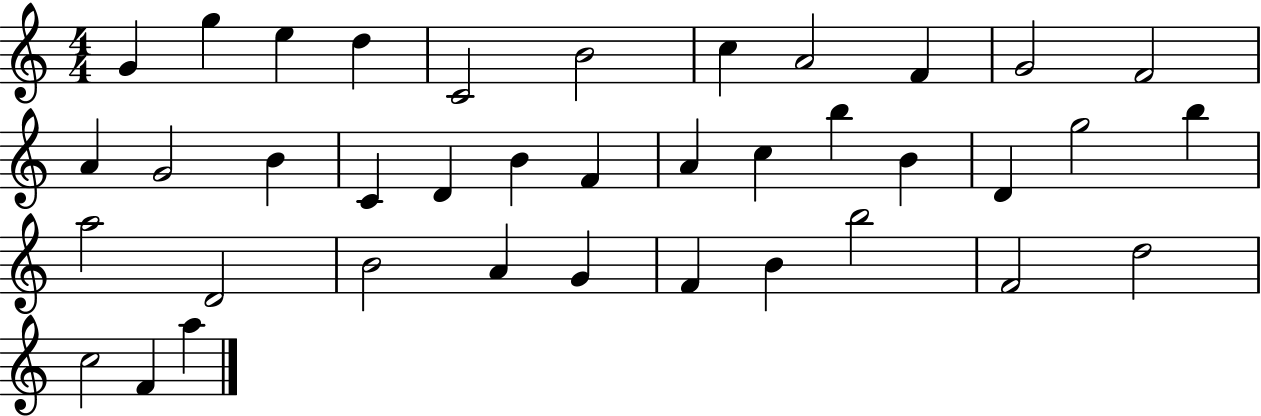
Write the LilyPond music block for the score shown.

{
  \clef treble
  \numericTimeSignature
  \time 4/4
  \key c \major
  g'4 g''4 e''4 d''4 | c'2 b'2 | c''4 a'2 f'4 | g'2 f'2 | \break a'4 g'2 b'4 | c'4 d'4 b'4 f'4 | a'4 c''4 b''4 b'4 | d'4 g''2 b''4 | \break a''2 d'2 | b'2 a'4 g'4 | f'4 b'4 b''2 | f'2 d''2 | \break c''2 f'4 a''4 | \bar "|."
}